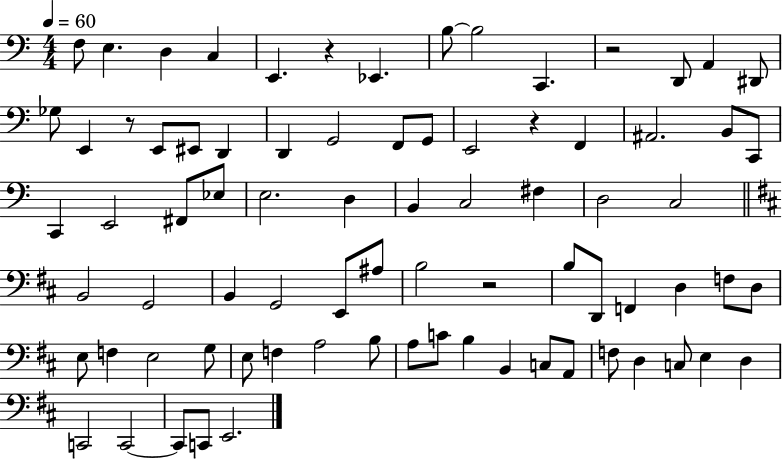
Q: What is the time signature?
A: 4/4